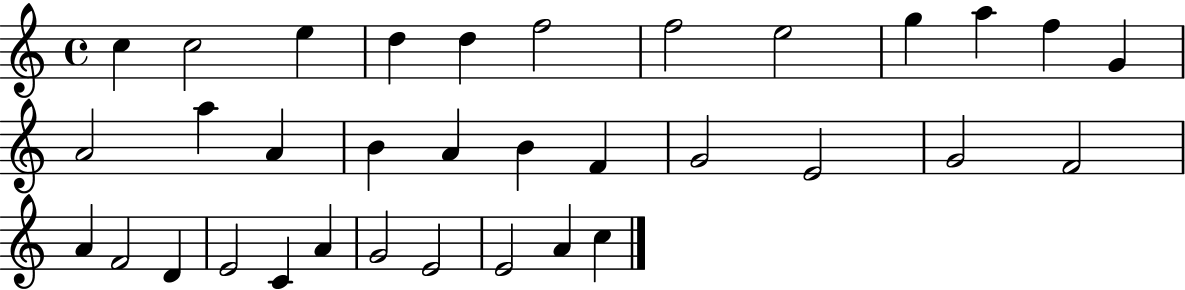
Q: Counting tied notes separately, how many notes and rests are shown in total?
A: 34